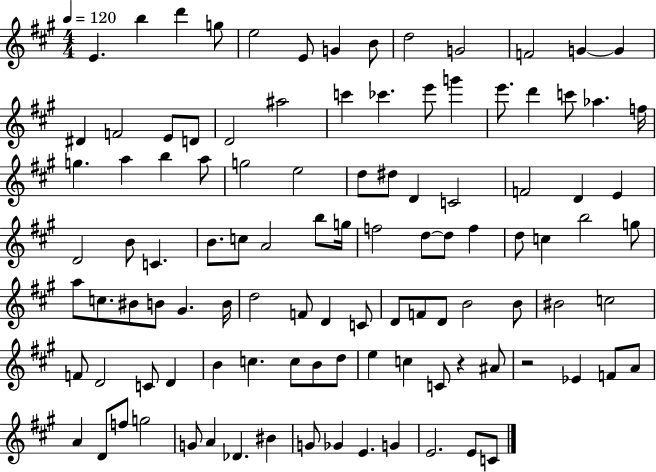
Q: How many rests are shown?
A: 2